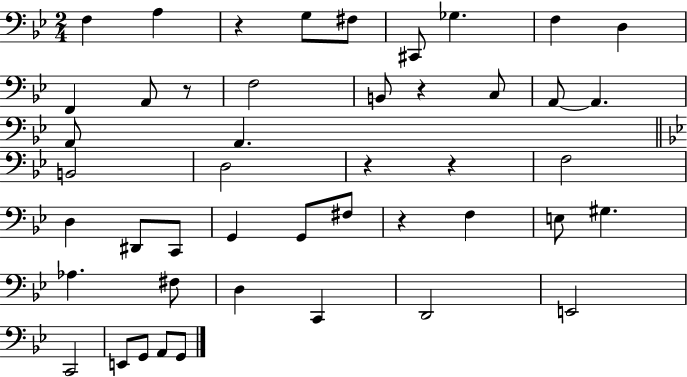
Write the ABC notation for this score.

X:1
T:
M:2/4
L:1/8
K:Bb clef=bass
F,2 A,2 | z2 G, ^F, | ^C,, _G,3 | F,2 D,2 |
F,,2 A,, z | F,4 | =B,, z2 C, | A,,- A,,3 |
A,, A,,3 ||
K:Bb clef=bass
=B,,4 | D,4 | z2 z2 | F,4 |
D,2 ^D,, C,, | G,,2 G,, ^F, | z2 F,2 | =E, ^G,3 |
_A,3 ^F, | D,2 C,,2 | D,,4 | =E,,4 |
C,,4 | =E,, G,, A,, G,, |]